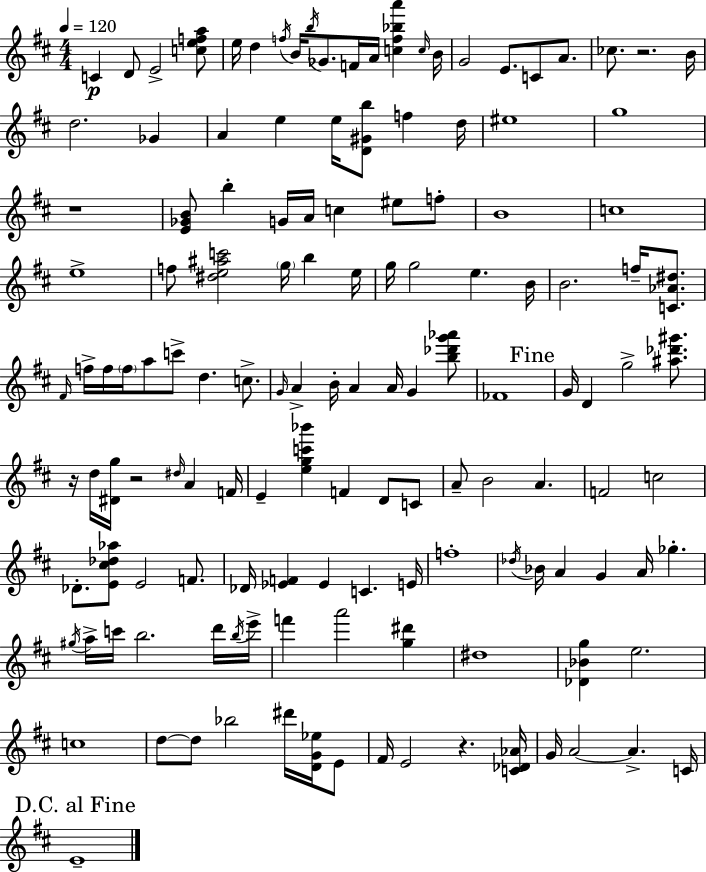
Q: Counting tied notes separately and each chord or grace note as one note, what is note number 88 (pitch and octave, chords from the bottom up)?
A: C5